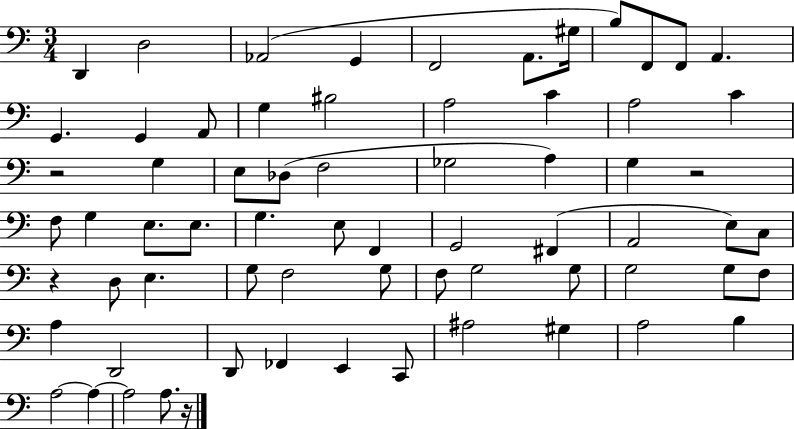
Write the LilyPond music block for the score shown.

{
  \clef bass
  \numericTimeSignature
  \time 3/4
  \key c \major
  d,4 d2 | aes,2( g,4 | f,2 a,8. gis16 | b8) f,8 f,8 a,4. | \break g,4. g,4 a,8 | g4 bis2 | a2 c'4 | a2 c'4 | \break r2 g4 | e8 des8( f2 | ges2 a4) | g4 r2 | \break f8 g4 e8. e8. | g4. e8 f,4 | g,2 fis,4( | a,2 e8) c8 | \break r4 d8 e4. | g8 f2 g8 | f8 g2 g8 | g2 g8 f8 | \break a4 d,2 | d,8 fes,4 e,4 c,8 | ais2 gis4 | a2 b4 | \break a2~ a4~ | a2 a8. r16 | \bar "|."
}